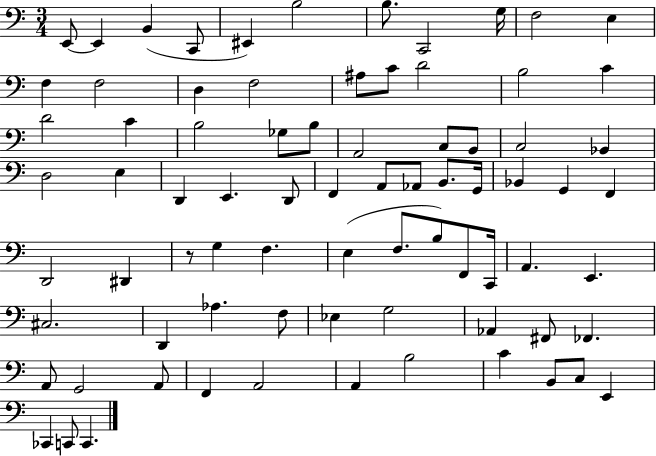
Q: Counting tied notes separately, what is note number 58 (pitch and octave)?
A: F3